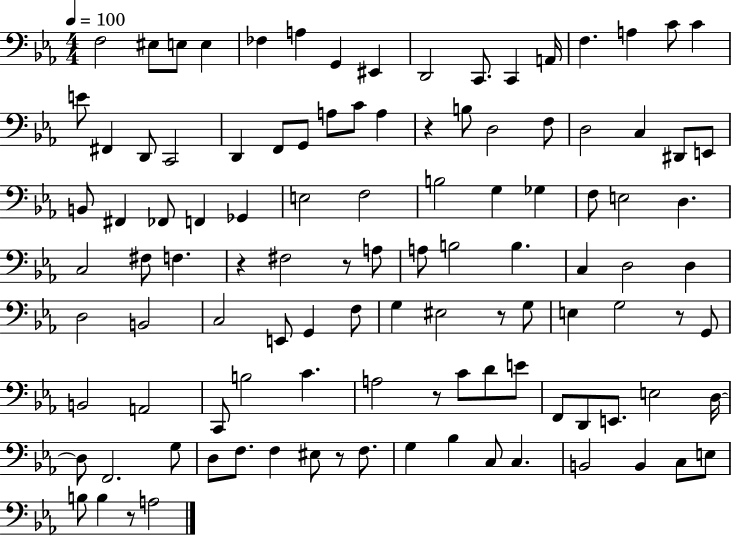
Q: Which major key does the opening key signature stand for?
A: Eb major